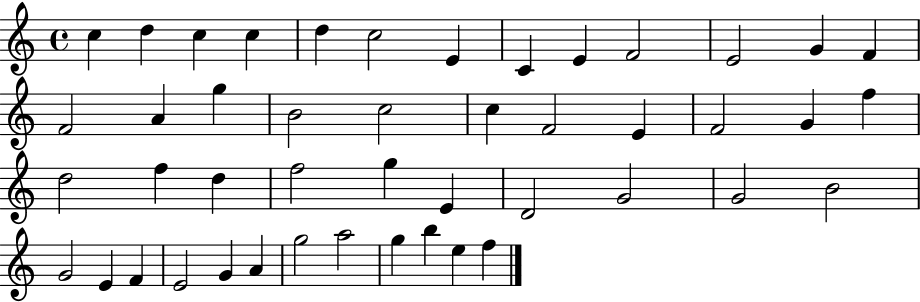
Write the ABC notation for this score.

X:1
T:
M:C
L:1/8
K:C
c2 d2 c2 c2 | d2 c4 E2 | C2 E2 F4 | E4 G2 F2 |
F4 A2 g2 | B4 c4 | c2 F4 E2 | F4 G2 f2 |
d4 f2 d2 | f4 g2 E2 | D4 G4 | G4 B4 |
G4 E2 F2 | E4 G2 A2 | g4 a4 | g2 b2 e2 f2 |]